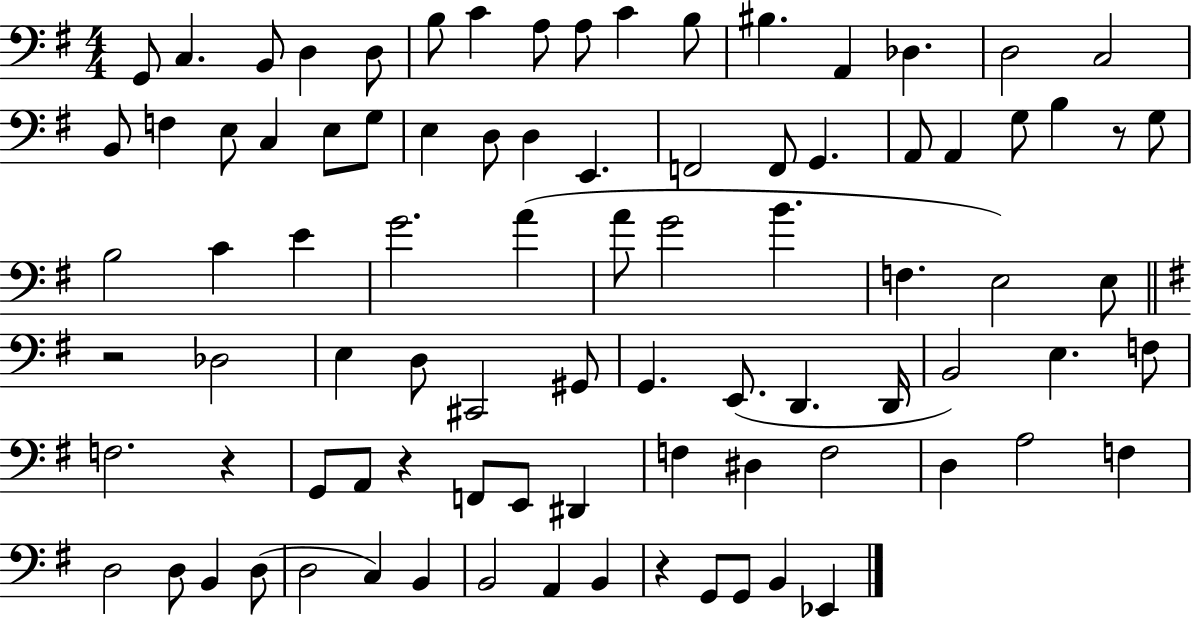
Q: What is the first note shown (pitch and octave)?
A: G2